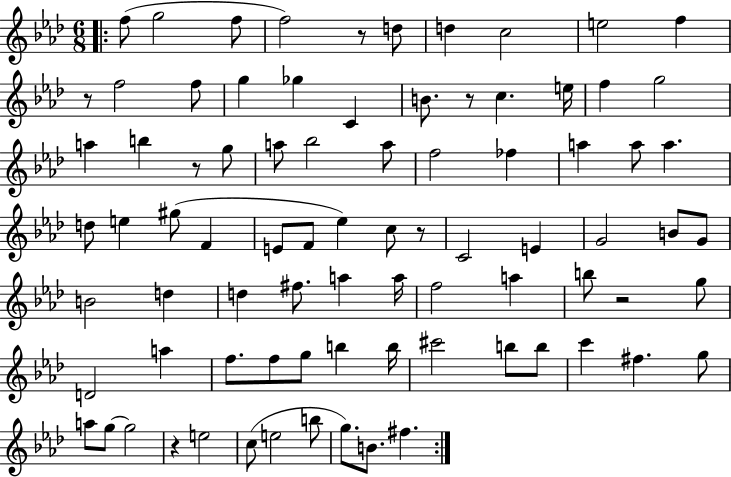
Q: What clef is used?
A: treble